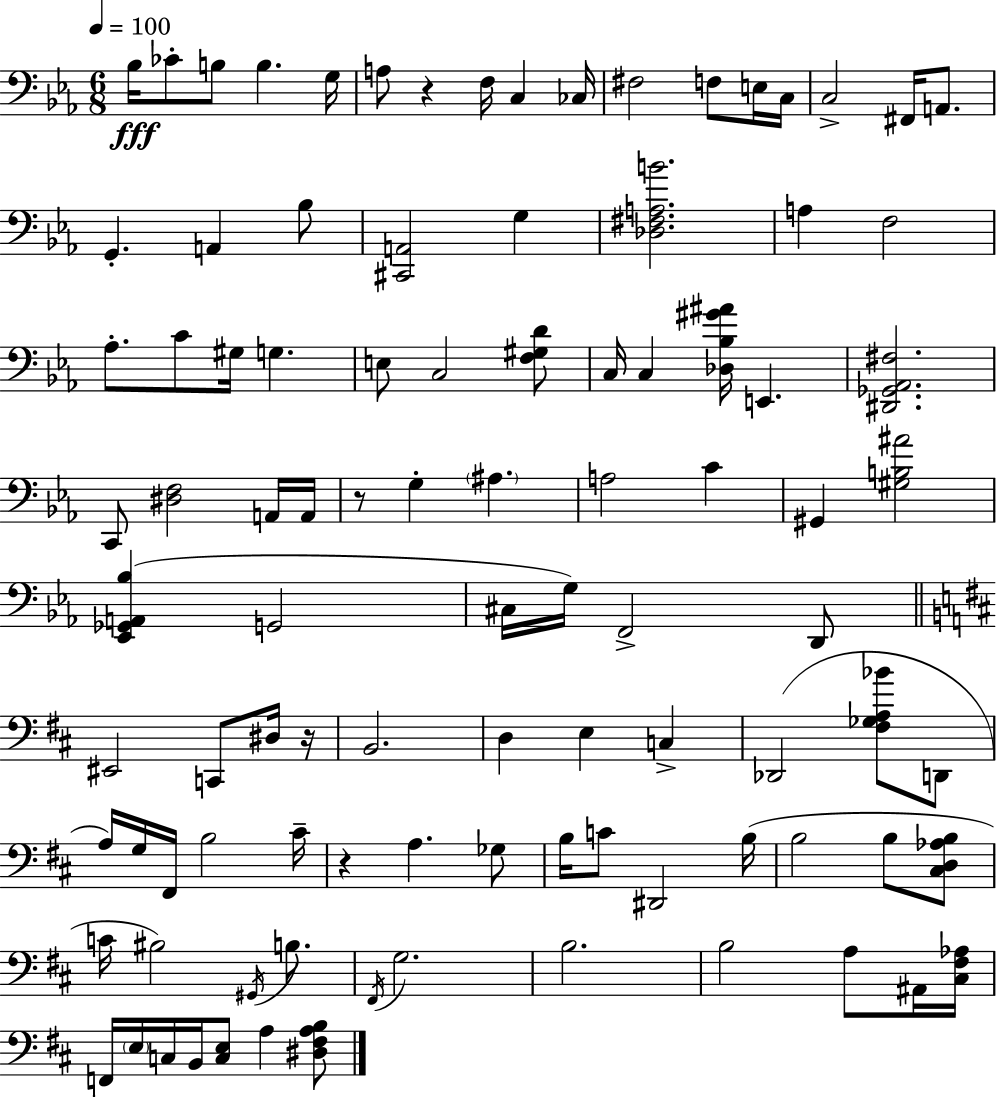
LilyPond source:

{
  \clef bass
  \numericTimeSignature
  \time 6/8
  \key ees \major
  \tempo 4 = 100
  bes16\fff ces'8-. b8 b4. g16 | a8 r4 f16 c4 ces16 | fis2 f8 e16 c16 | c2-> fis,16 a,8. | \break g,4.-. a,4 bes8 | <cis, a,>2 g4 | <des fis a b'>2. | a4 f2 | \break aes8.-. c'8 gis16 g4. | e8 c2 <f gis d'>8 | c16 c4 <des bes gis' ais'>16 e,4. | <dis, ges, aes, fis>2. | \break c,8 <dis f>2 a,16 a,16 | r8 g4-. \parenthesize ais4. | a2 c'4 | gis,4 <gis b ais'>2 | \break <ees, ges, a, bes>4( g,2 | cis16 g16) f,2-> d,8 | \bar "||" \break \key d \major eis,2 c,8 dis16 r16 | b,2. | d4 e4 c4-> | des,2( <fis ges a bes'>8 d,8 | \break a16) g16 fis,16 b2 cis'16-- | r4 a4. ges8 | b16 c'8 dis,2 b16( | b2 b8 <cis d aes b>8 | \break c'16 bis2) \acciaccatura { gis,16 } b8. | \acciaccatura { fis,16 } g2. | b2. | b2 a8 ais,16 <cis fis aes>16 | \break f,16 \parenthesize e16 c16 b,16 <c e>8 a4 <dis fis a b>8 | \bar "|."
}